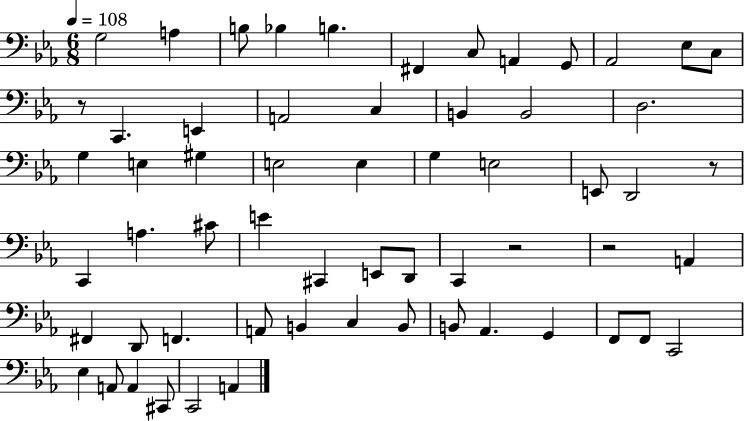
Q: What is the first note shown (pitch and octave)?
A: G3